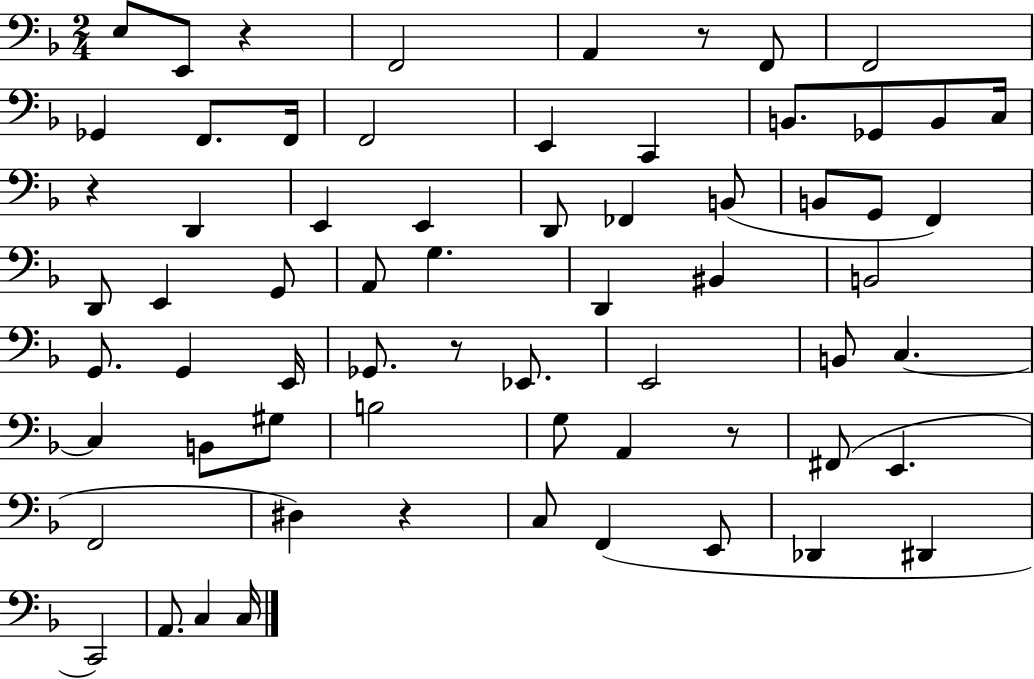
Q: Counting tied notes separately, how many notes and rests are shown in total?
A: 66